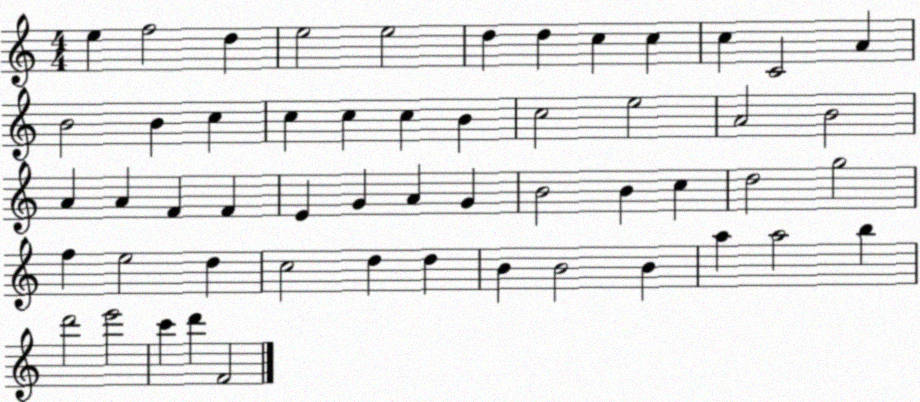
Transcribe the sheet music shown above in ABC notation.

X:1
T:
M:4/4
L:1/8
K:C
e2 f4 d2 | e4 e4 | d2 d2 c2 c2 | c2 C4 A2 |
B4 B2 c2 | c2 c2 c2 B2 | c4 e4 | A4 B4 |
A2 A2 F2 F2 | E2 G2 A2 G2 | B4 B2 c2 | d4 g4 |
f2 e4 d2 | c4 d2 d2 | B2 B4 B2 | a2 a4 b2 |
d'4 e'4 | c'2 d'2 F4 |]